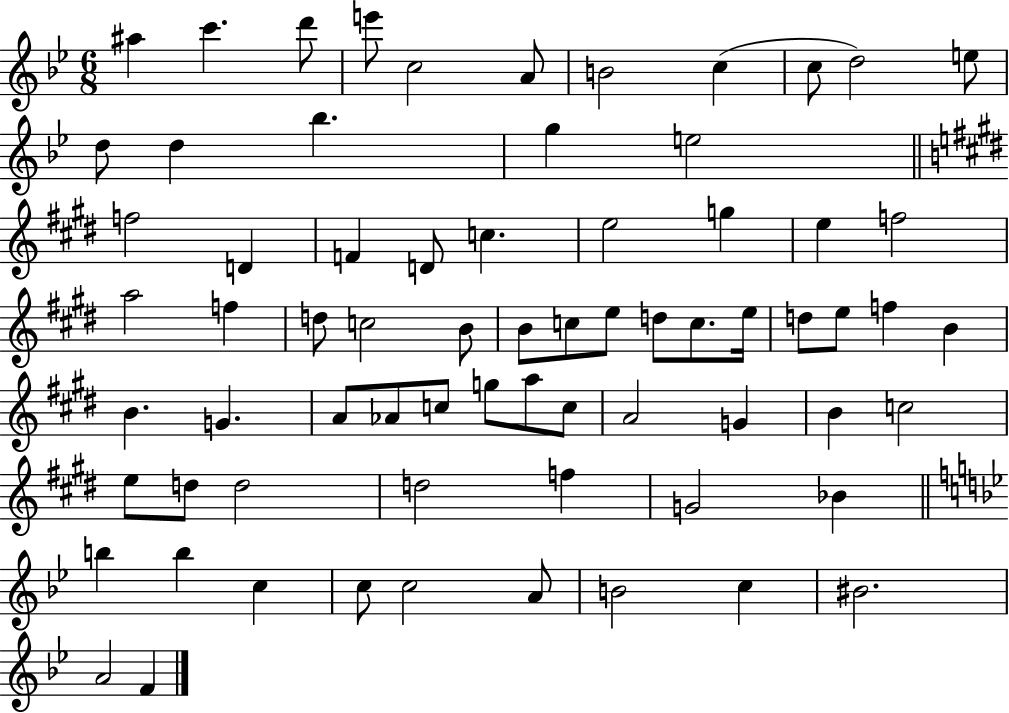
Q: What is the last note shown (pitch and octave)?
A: F4